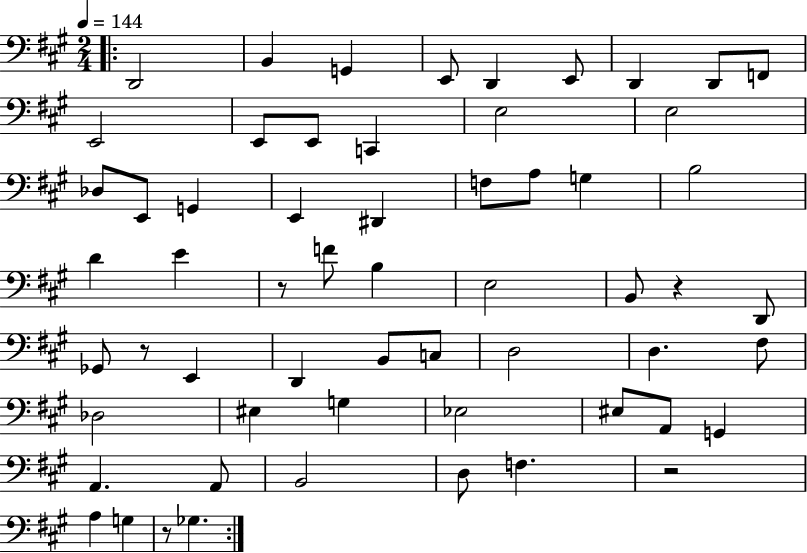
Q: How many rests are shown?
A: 5